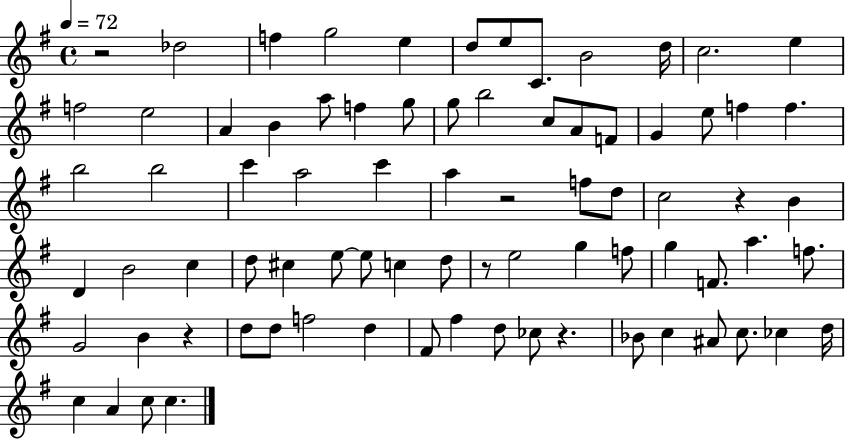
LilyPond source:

{
  \clef treble
  \time 4/4
  \defaultTimeSignature
  \key g \major
  \tempo 4 = 72
  r2 des''2 | f''4 g''2 e''4 | d''8 e''8 c'8. b'2 d''16 | c''2. e''4 | \break f''2 e''2 | a'4 b'4 a''8 f''4 g''8 | g''8 b''2 c''8 a'8 f'8 | g'4 e''8 f''4 f''4. | \break b''2 b''2 | c'''4 a''2 c'''4 | a''4 r2 f''8 d''8 | c''2 r4 b'4 | \break d'4 b'2 c''4 | d''8 cis''4 e''8~ e''8 c''4 d''8 | r8 e''2 g''4 f''8 | g''4 f'8. a''4. f''8. | \break g'2 b'4 r4 | d''8 d''8 f''2 d''4 | fis'8 fis''4 d''8 ces''8 r4. | bes'8 c''4 ais'8 c''8. ces''4 d''16 | \break c''4 a'4 c''8 c''4. | \bar "|."
}